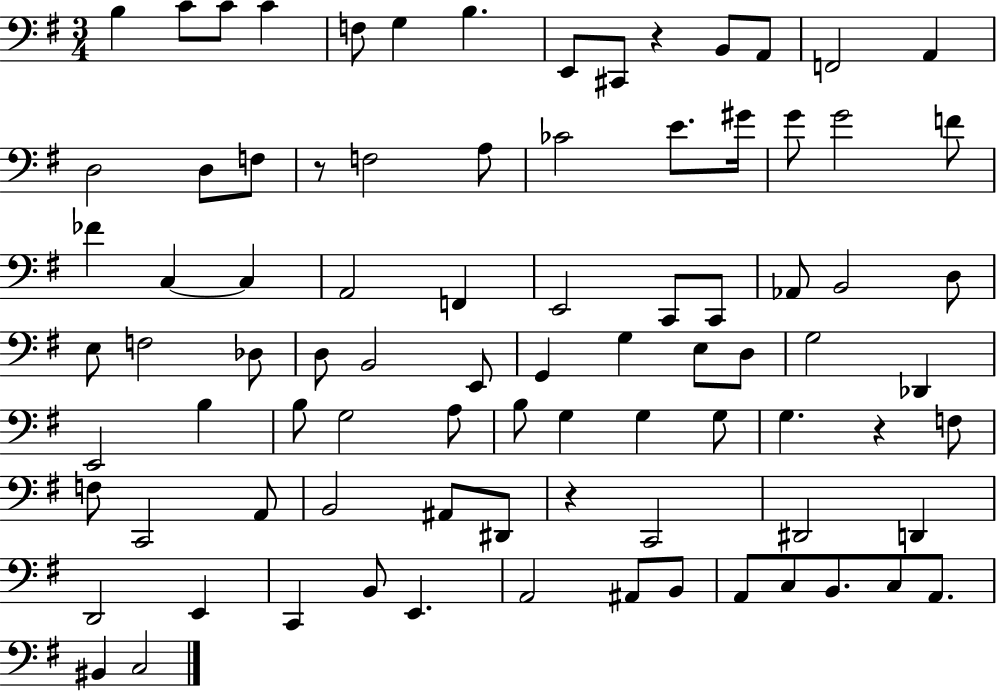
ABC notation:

X:1
T:
M:3/4
L:1/8
K:G clef=bass
B,2 C C C2 | =F, G,2 B,3 | E,, ^C,, z2 B,, A,, | =F,,4 A,,2 |
D,4 D, =F, | z =F,4 A, | _C4 E3/2 ^G/2 | G G4 =F |
_F2 C,2- C,2 | A,,4 =F,,2 | E,,4 C,, C,, | _A,, B,,4 D, |
E, =F,4 _D, | D, B,,4 E,, | G,,2 G,2 E, D, | G,4 _D,,2 |
E,,4 B,2 | B, G,4 A, | B, G,2 G,2 G, | G,3 z2 =F, |
=F, C,,4 A,, | B,,4 ^A,, ^D,, | z2 C,,4 | ^D,,4 =D,,2 |
D,,4 E,,2 | C,,2 B,, E,,3 | A,,4 ^A,, B,, | A,, C, B,,3/2 C, A,,3/2 |
^B,,2 C,4 |]